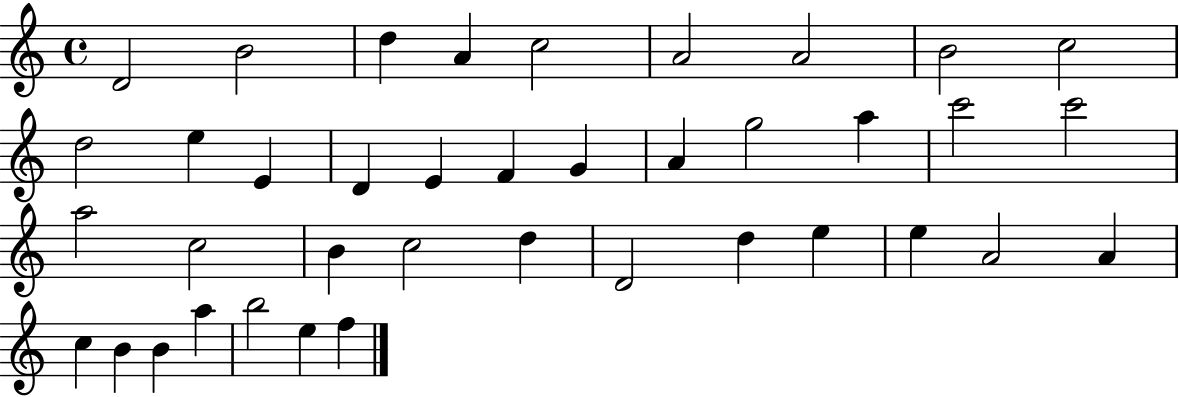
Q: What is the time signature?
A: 4/4